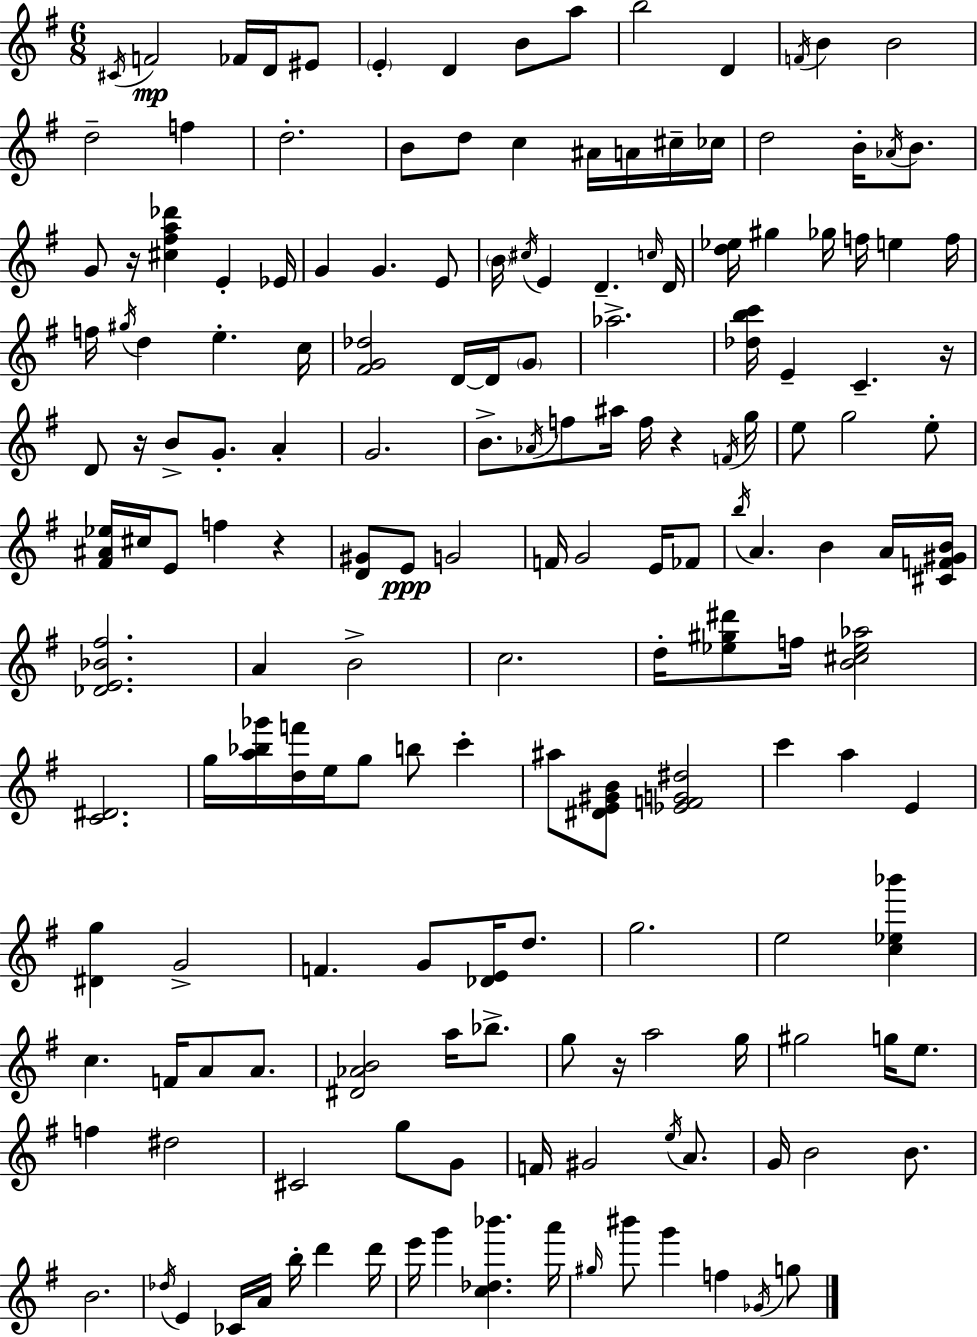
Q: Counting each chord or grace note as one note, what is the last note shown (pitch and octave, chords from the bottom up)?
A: G5